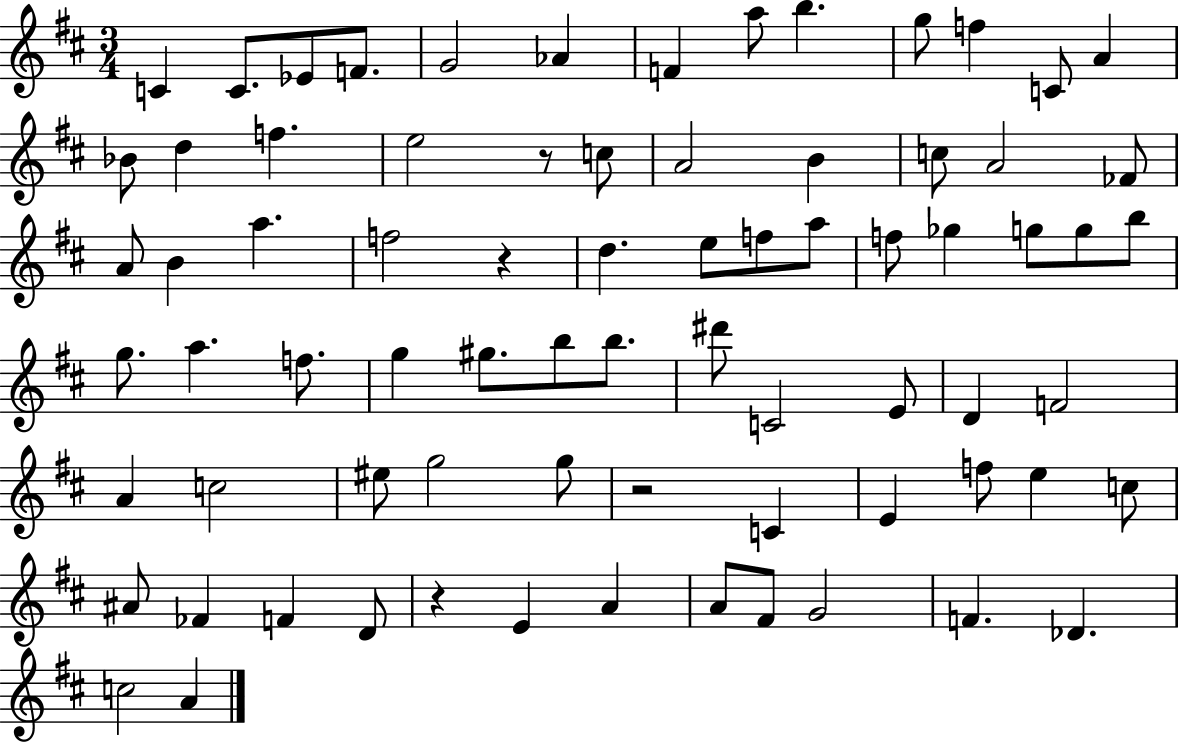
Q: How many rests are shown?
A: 4